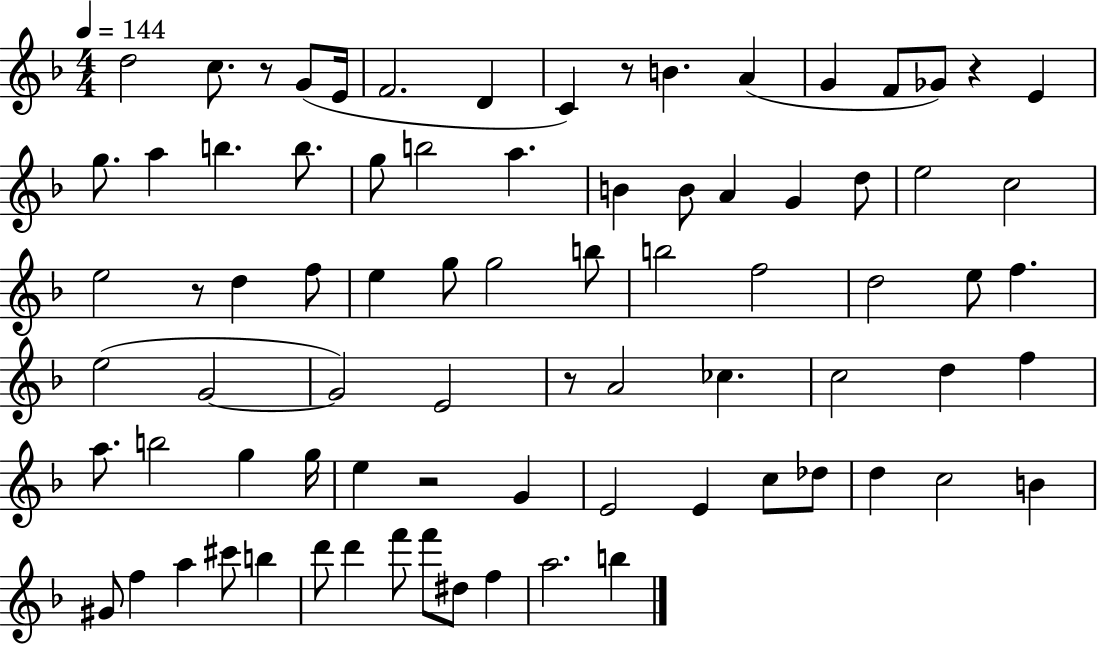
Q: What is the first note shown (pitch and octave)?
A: D5